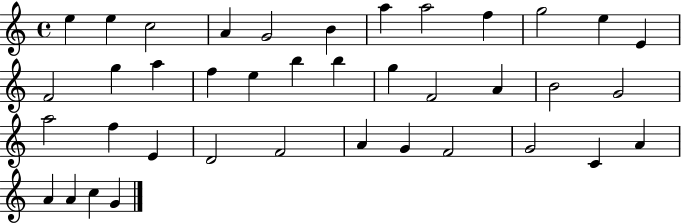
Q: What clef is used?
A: treble